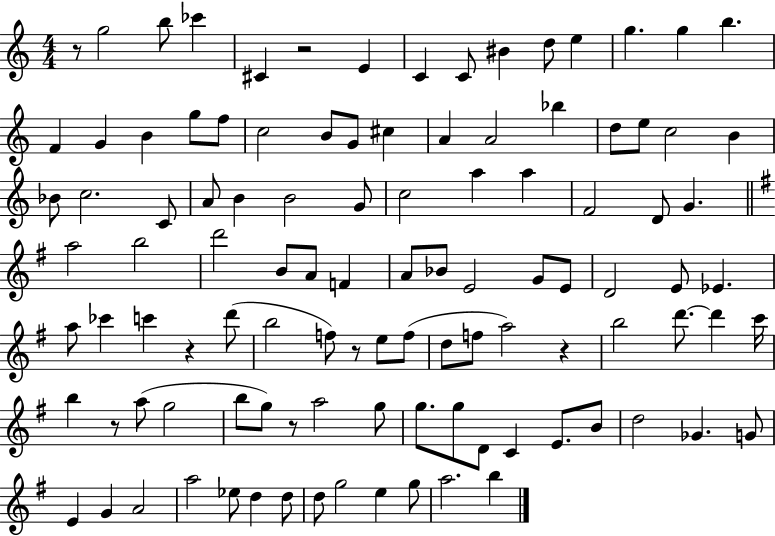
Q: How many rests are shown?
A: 7